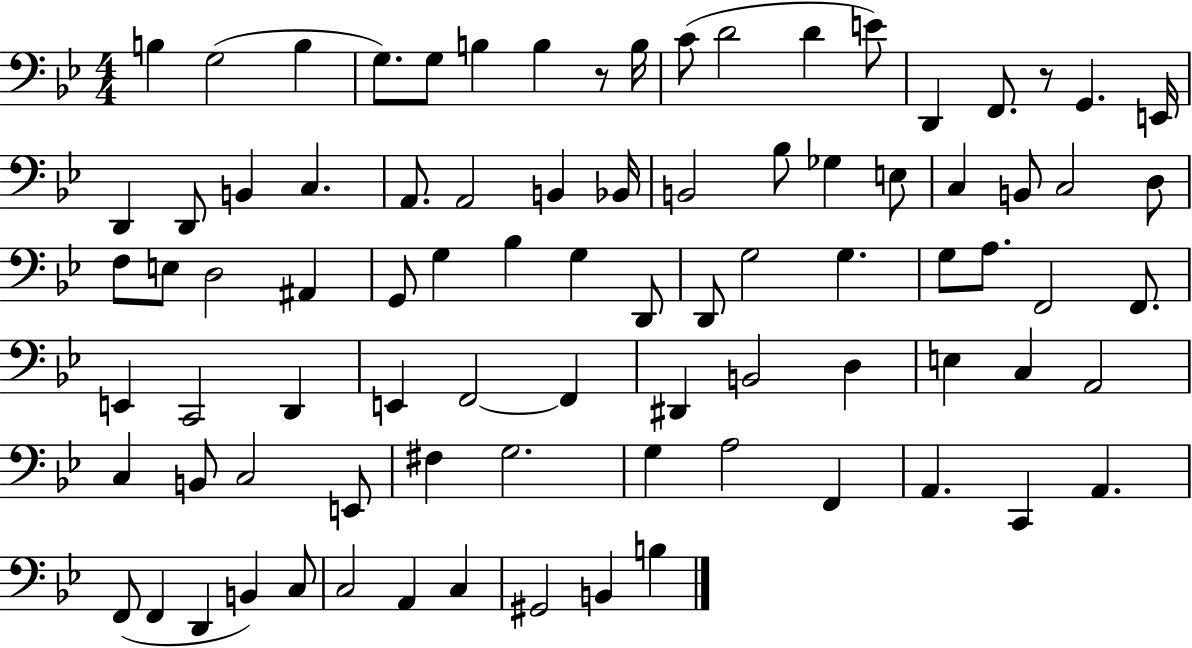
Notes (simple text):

B3/q G3/h B3/q G3/e. G3/e B3/q B3/q R/e B3/s C4/e D4/h D4/q E4/e D2/q F2/e. R/e G2/q. E2/s D2/q D2/e B2/q C3/q. A2/e. A2/h B2/q Bb2/s B2/h Bb3/e Gb3/q E3/e C3/q B2/e C3/h D3/e F3/e E3/e D3/h A#2/q G2/e G3/q Bb3/q G3/q D2/e D2/e G3/h G3/q. G3/e A3/e. F2/h F2/e. E2/q C2/h D2/q E2/q F2/h F2/q D#2/q B2/h D3/q E3/q C3/q A2/h C3/q B2/e C3/h E2/e F#3/q G3/h. G3/q A3/h F2/q A2/q. C2/q A2/q. F2/e F2/q D2/q B2/q C3/e C3/h A2/q C3/q G#2/h B2/q B3/q